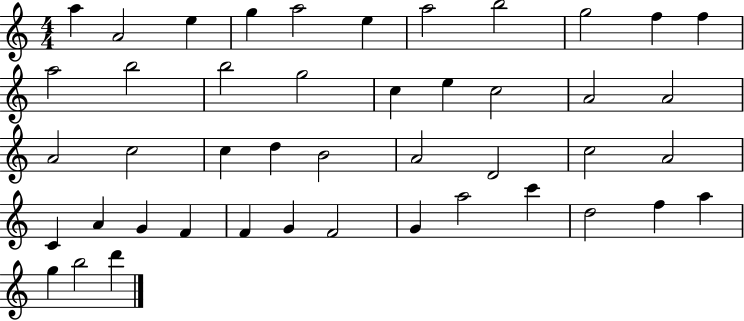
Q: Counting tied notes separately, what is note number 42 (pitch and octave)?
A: A5